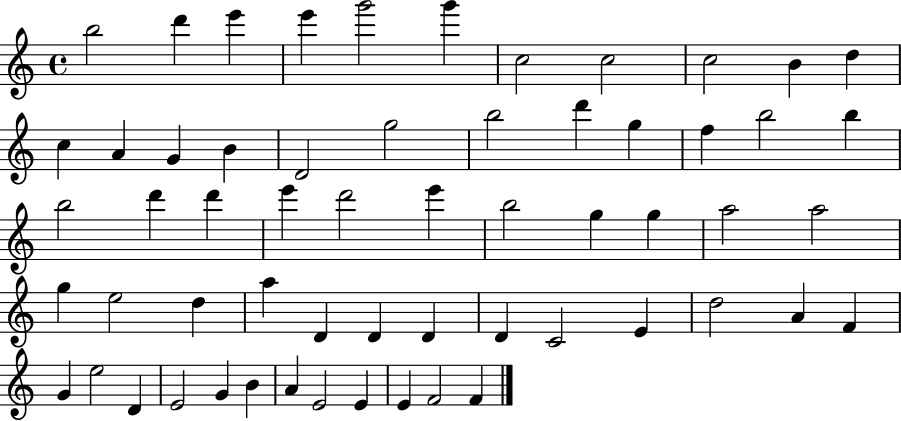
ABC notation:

X:1
T:
M:C
L:1/8
K:C
b4 d'2 e'2 | e'2 g'4 g'2 | c4 c4 | c4 B2 d2 |
c2 A2 G2 B2 | D4 g4 | b4 d'2 g2 | f2 b4 b2 |
b4 d'2 d'2 | e'2 d'4 e'2 | b4 g2 g2 | a4 a4 |
g2 e4 d2 | a2 D2 D2 D2 | D2 C4 E2 | d4 A2 F2 |
G2 e4 D2 | E4 G2 B2 | A2 E4 E2 | E2 F4 F2 |]